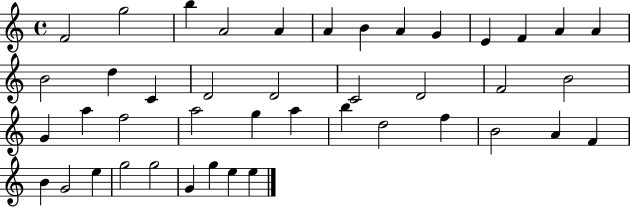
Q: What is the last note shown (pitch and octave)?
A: E5